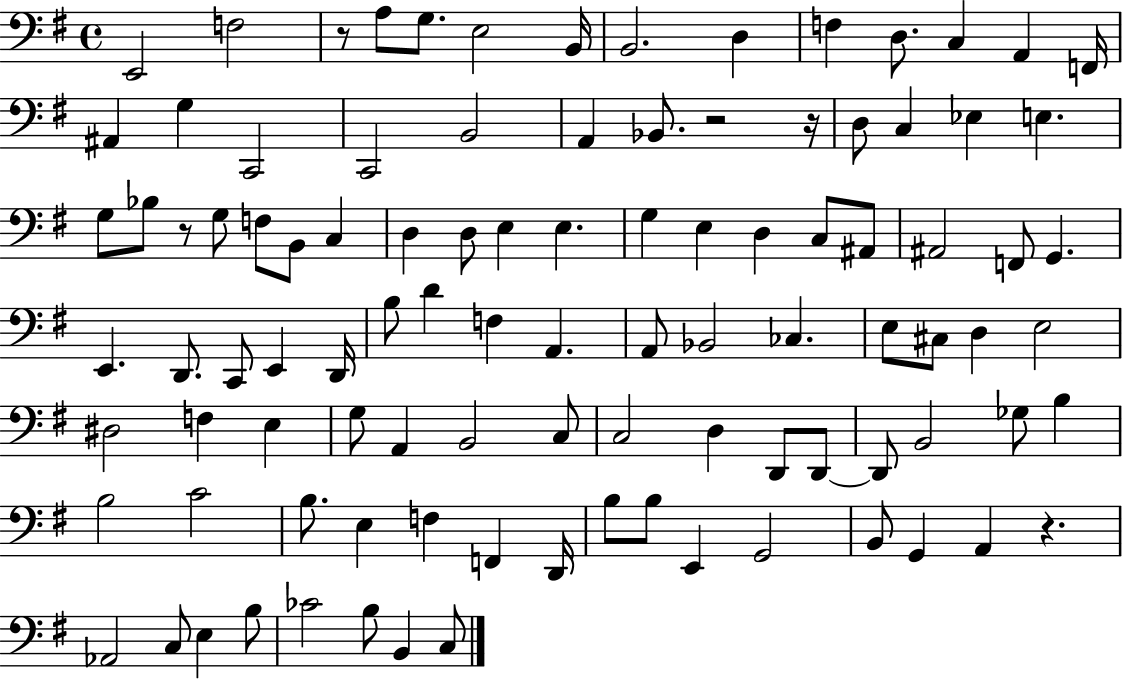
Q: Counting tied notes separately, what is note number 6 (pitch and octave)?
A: B2